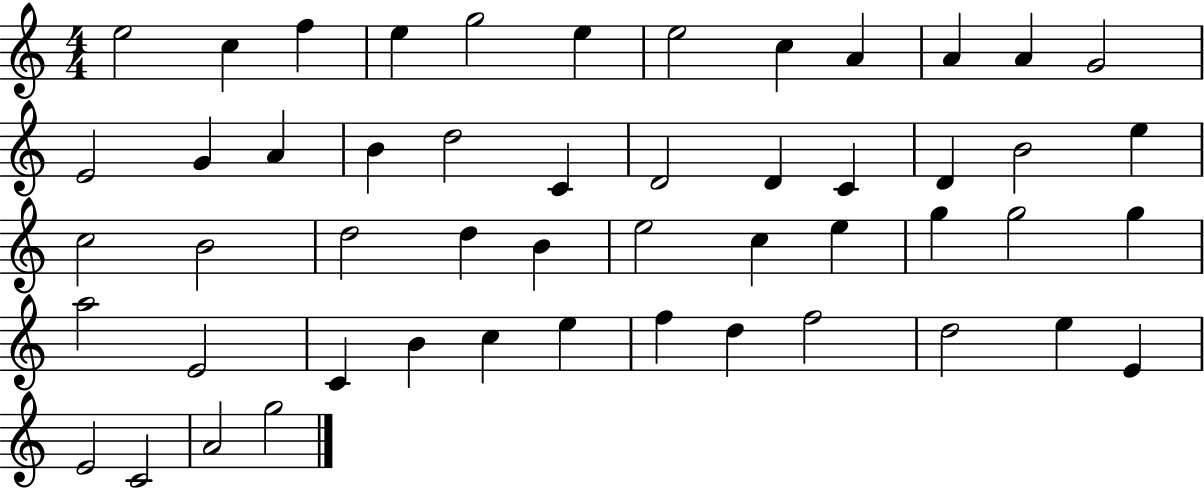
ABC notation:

X:1
T:
M:4/4
L:1/8
K:C
e4 c2 f2 | e2 g4 e2 | e4 c2 A2 | A2 A2 G4 |
E4 G2 A2 | B2 d4 C2 | D4 D2 C2 | D2 B4 e2 |
c4 B4 | d4 d2 B2 | e4 c2 e2 | g2 g4 g2 |
a4 E4 | C2 B2 c2 e2 | f2 d2 f4 | d4 e2 E2 |
E4 C4 | A4 g4 |]